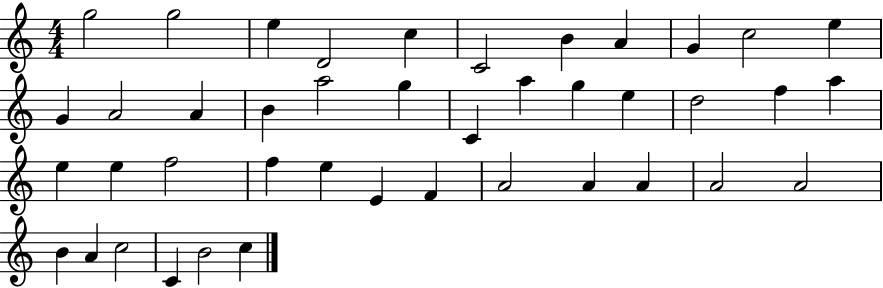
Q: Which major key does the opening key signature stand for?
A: C major